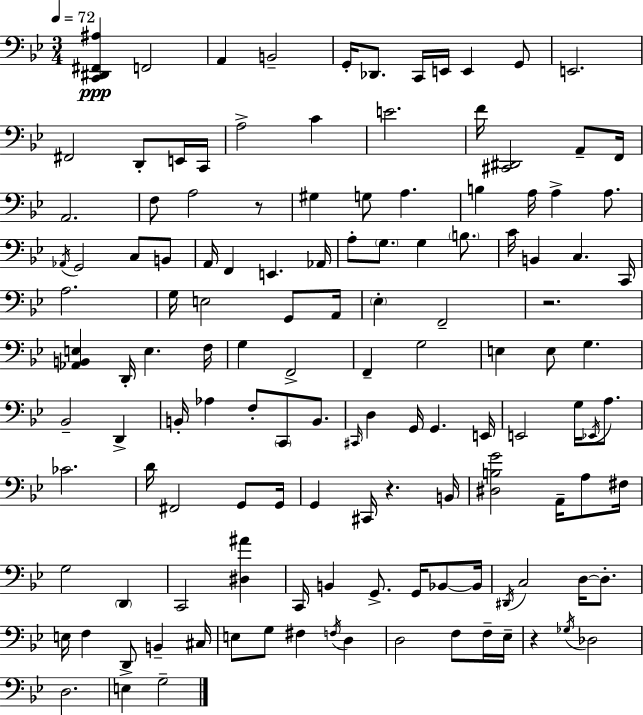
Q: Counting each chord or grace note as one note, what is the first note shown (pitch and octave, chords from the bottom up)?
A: [C2,D#2,F#2,A#3]